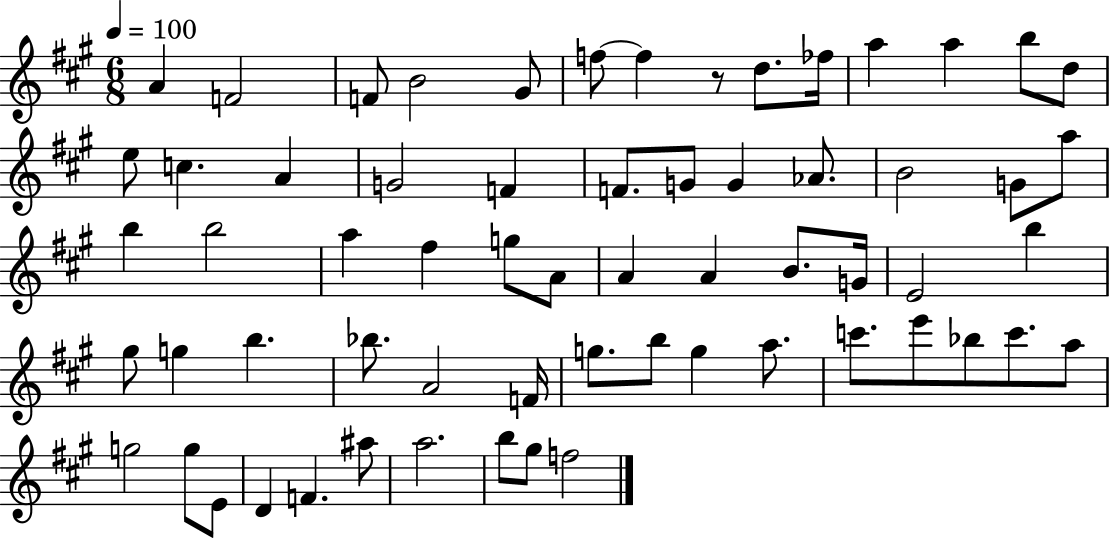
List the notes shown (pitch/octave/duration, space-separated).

A4/q F4/h F4/e B4/h G#4/e F5/e F5/q R/e D5/e. Fb5/s A5/q A5/q B5/e D5/e E5/e C5/q. A4/q G4/h F4/q F4/e. G4/e G4/q Ab4/e. B4/h G4/e A5/e B5/q B5/h A5/q F#5/q G5/e A4/e A4/q A4/q B4/e. G4/s E4/h B5/q G#5/e G5/q B5/q. Bb5/e. A4/h F4/s G5/e. B5/e G5/q A5/e. C6/e. E6/e Bb5/e C6/e. A5/e G5/h G5/e E4/e D4/q F4/q. A#5/e A5/h. B5/e G#5/e F5/h